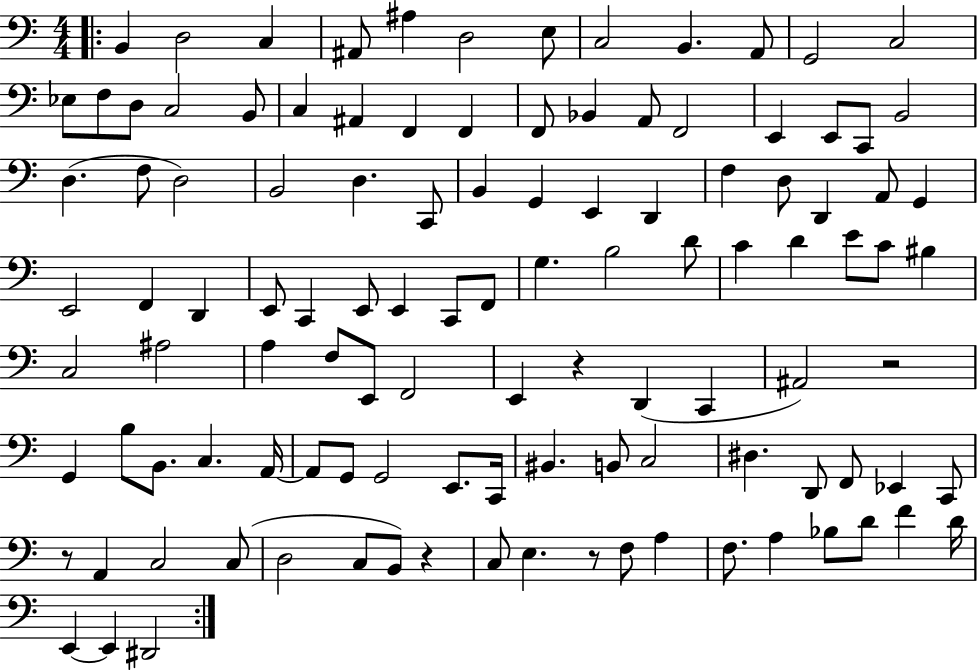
{
  \clef bass
  \numericTimeSignature
  \time 4/4
  \key c \major
  \repeat volta 2 { \bar ".|:" b,4 d2 c4 | ais,8 ais4 d2 e8 | c2 b,4. a,8 | g,2 c2 | \break ees8 f8 d8 c2 b,8 | c4 ais,4 f,4 f,4 | f,8 bes,4 a,8 f,2 | e,4 e,8 c,8 b,2 | \break d4.( f8 d2) | b,2 d4. c,8 | b,4 g,4 e,4 d,4 | f4 d8 d,4 a,8 g,4 | \break e,2 f,4 d,4 | e,8 c,4 e,8 e,4 c,8 f,8 | g4. b2 d'8 | c'4 d'4 e'8 c'8 bis4 | \break c2 ais2 | a4 f8 e,8 f,2 | e,4 r4 d,4( c,4 | ais,2) r2 | \break g,4 b8 b,8. c4. a,16~ | a,8 g,8 g,2 e,8. c,16 | bis,4. b,8 c2 | dis4. d,8 f,8 ees,4 c,8 | \break r8 a,4 c2 c8( | d2 c8 b,8) r4 | c8 e4. r8 f8 a4 | f8. a4 bes8 d'8 f'4 d'16 | \break e,4~ e,4 dis,2 | }
}